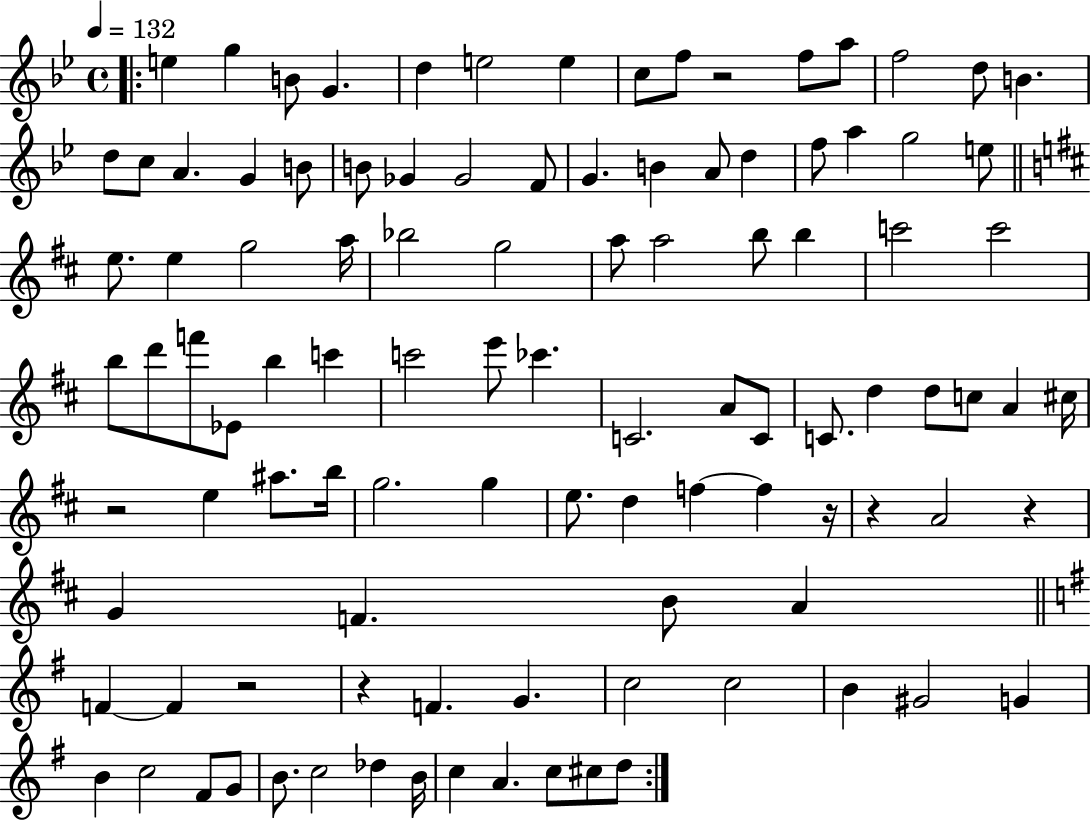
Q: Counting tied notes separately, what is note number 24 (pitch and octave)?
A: G4